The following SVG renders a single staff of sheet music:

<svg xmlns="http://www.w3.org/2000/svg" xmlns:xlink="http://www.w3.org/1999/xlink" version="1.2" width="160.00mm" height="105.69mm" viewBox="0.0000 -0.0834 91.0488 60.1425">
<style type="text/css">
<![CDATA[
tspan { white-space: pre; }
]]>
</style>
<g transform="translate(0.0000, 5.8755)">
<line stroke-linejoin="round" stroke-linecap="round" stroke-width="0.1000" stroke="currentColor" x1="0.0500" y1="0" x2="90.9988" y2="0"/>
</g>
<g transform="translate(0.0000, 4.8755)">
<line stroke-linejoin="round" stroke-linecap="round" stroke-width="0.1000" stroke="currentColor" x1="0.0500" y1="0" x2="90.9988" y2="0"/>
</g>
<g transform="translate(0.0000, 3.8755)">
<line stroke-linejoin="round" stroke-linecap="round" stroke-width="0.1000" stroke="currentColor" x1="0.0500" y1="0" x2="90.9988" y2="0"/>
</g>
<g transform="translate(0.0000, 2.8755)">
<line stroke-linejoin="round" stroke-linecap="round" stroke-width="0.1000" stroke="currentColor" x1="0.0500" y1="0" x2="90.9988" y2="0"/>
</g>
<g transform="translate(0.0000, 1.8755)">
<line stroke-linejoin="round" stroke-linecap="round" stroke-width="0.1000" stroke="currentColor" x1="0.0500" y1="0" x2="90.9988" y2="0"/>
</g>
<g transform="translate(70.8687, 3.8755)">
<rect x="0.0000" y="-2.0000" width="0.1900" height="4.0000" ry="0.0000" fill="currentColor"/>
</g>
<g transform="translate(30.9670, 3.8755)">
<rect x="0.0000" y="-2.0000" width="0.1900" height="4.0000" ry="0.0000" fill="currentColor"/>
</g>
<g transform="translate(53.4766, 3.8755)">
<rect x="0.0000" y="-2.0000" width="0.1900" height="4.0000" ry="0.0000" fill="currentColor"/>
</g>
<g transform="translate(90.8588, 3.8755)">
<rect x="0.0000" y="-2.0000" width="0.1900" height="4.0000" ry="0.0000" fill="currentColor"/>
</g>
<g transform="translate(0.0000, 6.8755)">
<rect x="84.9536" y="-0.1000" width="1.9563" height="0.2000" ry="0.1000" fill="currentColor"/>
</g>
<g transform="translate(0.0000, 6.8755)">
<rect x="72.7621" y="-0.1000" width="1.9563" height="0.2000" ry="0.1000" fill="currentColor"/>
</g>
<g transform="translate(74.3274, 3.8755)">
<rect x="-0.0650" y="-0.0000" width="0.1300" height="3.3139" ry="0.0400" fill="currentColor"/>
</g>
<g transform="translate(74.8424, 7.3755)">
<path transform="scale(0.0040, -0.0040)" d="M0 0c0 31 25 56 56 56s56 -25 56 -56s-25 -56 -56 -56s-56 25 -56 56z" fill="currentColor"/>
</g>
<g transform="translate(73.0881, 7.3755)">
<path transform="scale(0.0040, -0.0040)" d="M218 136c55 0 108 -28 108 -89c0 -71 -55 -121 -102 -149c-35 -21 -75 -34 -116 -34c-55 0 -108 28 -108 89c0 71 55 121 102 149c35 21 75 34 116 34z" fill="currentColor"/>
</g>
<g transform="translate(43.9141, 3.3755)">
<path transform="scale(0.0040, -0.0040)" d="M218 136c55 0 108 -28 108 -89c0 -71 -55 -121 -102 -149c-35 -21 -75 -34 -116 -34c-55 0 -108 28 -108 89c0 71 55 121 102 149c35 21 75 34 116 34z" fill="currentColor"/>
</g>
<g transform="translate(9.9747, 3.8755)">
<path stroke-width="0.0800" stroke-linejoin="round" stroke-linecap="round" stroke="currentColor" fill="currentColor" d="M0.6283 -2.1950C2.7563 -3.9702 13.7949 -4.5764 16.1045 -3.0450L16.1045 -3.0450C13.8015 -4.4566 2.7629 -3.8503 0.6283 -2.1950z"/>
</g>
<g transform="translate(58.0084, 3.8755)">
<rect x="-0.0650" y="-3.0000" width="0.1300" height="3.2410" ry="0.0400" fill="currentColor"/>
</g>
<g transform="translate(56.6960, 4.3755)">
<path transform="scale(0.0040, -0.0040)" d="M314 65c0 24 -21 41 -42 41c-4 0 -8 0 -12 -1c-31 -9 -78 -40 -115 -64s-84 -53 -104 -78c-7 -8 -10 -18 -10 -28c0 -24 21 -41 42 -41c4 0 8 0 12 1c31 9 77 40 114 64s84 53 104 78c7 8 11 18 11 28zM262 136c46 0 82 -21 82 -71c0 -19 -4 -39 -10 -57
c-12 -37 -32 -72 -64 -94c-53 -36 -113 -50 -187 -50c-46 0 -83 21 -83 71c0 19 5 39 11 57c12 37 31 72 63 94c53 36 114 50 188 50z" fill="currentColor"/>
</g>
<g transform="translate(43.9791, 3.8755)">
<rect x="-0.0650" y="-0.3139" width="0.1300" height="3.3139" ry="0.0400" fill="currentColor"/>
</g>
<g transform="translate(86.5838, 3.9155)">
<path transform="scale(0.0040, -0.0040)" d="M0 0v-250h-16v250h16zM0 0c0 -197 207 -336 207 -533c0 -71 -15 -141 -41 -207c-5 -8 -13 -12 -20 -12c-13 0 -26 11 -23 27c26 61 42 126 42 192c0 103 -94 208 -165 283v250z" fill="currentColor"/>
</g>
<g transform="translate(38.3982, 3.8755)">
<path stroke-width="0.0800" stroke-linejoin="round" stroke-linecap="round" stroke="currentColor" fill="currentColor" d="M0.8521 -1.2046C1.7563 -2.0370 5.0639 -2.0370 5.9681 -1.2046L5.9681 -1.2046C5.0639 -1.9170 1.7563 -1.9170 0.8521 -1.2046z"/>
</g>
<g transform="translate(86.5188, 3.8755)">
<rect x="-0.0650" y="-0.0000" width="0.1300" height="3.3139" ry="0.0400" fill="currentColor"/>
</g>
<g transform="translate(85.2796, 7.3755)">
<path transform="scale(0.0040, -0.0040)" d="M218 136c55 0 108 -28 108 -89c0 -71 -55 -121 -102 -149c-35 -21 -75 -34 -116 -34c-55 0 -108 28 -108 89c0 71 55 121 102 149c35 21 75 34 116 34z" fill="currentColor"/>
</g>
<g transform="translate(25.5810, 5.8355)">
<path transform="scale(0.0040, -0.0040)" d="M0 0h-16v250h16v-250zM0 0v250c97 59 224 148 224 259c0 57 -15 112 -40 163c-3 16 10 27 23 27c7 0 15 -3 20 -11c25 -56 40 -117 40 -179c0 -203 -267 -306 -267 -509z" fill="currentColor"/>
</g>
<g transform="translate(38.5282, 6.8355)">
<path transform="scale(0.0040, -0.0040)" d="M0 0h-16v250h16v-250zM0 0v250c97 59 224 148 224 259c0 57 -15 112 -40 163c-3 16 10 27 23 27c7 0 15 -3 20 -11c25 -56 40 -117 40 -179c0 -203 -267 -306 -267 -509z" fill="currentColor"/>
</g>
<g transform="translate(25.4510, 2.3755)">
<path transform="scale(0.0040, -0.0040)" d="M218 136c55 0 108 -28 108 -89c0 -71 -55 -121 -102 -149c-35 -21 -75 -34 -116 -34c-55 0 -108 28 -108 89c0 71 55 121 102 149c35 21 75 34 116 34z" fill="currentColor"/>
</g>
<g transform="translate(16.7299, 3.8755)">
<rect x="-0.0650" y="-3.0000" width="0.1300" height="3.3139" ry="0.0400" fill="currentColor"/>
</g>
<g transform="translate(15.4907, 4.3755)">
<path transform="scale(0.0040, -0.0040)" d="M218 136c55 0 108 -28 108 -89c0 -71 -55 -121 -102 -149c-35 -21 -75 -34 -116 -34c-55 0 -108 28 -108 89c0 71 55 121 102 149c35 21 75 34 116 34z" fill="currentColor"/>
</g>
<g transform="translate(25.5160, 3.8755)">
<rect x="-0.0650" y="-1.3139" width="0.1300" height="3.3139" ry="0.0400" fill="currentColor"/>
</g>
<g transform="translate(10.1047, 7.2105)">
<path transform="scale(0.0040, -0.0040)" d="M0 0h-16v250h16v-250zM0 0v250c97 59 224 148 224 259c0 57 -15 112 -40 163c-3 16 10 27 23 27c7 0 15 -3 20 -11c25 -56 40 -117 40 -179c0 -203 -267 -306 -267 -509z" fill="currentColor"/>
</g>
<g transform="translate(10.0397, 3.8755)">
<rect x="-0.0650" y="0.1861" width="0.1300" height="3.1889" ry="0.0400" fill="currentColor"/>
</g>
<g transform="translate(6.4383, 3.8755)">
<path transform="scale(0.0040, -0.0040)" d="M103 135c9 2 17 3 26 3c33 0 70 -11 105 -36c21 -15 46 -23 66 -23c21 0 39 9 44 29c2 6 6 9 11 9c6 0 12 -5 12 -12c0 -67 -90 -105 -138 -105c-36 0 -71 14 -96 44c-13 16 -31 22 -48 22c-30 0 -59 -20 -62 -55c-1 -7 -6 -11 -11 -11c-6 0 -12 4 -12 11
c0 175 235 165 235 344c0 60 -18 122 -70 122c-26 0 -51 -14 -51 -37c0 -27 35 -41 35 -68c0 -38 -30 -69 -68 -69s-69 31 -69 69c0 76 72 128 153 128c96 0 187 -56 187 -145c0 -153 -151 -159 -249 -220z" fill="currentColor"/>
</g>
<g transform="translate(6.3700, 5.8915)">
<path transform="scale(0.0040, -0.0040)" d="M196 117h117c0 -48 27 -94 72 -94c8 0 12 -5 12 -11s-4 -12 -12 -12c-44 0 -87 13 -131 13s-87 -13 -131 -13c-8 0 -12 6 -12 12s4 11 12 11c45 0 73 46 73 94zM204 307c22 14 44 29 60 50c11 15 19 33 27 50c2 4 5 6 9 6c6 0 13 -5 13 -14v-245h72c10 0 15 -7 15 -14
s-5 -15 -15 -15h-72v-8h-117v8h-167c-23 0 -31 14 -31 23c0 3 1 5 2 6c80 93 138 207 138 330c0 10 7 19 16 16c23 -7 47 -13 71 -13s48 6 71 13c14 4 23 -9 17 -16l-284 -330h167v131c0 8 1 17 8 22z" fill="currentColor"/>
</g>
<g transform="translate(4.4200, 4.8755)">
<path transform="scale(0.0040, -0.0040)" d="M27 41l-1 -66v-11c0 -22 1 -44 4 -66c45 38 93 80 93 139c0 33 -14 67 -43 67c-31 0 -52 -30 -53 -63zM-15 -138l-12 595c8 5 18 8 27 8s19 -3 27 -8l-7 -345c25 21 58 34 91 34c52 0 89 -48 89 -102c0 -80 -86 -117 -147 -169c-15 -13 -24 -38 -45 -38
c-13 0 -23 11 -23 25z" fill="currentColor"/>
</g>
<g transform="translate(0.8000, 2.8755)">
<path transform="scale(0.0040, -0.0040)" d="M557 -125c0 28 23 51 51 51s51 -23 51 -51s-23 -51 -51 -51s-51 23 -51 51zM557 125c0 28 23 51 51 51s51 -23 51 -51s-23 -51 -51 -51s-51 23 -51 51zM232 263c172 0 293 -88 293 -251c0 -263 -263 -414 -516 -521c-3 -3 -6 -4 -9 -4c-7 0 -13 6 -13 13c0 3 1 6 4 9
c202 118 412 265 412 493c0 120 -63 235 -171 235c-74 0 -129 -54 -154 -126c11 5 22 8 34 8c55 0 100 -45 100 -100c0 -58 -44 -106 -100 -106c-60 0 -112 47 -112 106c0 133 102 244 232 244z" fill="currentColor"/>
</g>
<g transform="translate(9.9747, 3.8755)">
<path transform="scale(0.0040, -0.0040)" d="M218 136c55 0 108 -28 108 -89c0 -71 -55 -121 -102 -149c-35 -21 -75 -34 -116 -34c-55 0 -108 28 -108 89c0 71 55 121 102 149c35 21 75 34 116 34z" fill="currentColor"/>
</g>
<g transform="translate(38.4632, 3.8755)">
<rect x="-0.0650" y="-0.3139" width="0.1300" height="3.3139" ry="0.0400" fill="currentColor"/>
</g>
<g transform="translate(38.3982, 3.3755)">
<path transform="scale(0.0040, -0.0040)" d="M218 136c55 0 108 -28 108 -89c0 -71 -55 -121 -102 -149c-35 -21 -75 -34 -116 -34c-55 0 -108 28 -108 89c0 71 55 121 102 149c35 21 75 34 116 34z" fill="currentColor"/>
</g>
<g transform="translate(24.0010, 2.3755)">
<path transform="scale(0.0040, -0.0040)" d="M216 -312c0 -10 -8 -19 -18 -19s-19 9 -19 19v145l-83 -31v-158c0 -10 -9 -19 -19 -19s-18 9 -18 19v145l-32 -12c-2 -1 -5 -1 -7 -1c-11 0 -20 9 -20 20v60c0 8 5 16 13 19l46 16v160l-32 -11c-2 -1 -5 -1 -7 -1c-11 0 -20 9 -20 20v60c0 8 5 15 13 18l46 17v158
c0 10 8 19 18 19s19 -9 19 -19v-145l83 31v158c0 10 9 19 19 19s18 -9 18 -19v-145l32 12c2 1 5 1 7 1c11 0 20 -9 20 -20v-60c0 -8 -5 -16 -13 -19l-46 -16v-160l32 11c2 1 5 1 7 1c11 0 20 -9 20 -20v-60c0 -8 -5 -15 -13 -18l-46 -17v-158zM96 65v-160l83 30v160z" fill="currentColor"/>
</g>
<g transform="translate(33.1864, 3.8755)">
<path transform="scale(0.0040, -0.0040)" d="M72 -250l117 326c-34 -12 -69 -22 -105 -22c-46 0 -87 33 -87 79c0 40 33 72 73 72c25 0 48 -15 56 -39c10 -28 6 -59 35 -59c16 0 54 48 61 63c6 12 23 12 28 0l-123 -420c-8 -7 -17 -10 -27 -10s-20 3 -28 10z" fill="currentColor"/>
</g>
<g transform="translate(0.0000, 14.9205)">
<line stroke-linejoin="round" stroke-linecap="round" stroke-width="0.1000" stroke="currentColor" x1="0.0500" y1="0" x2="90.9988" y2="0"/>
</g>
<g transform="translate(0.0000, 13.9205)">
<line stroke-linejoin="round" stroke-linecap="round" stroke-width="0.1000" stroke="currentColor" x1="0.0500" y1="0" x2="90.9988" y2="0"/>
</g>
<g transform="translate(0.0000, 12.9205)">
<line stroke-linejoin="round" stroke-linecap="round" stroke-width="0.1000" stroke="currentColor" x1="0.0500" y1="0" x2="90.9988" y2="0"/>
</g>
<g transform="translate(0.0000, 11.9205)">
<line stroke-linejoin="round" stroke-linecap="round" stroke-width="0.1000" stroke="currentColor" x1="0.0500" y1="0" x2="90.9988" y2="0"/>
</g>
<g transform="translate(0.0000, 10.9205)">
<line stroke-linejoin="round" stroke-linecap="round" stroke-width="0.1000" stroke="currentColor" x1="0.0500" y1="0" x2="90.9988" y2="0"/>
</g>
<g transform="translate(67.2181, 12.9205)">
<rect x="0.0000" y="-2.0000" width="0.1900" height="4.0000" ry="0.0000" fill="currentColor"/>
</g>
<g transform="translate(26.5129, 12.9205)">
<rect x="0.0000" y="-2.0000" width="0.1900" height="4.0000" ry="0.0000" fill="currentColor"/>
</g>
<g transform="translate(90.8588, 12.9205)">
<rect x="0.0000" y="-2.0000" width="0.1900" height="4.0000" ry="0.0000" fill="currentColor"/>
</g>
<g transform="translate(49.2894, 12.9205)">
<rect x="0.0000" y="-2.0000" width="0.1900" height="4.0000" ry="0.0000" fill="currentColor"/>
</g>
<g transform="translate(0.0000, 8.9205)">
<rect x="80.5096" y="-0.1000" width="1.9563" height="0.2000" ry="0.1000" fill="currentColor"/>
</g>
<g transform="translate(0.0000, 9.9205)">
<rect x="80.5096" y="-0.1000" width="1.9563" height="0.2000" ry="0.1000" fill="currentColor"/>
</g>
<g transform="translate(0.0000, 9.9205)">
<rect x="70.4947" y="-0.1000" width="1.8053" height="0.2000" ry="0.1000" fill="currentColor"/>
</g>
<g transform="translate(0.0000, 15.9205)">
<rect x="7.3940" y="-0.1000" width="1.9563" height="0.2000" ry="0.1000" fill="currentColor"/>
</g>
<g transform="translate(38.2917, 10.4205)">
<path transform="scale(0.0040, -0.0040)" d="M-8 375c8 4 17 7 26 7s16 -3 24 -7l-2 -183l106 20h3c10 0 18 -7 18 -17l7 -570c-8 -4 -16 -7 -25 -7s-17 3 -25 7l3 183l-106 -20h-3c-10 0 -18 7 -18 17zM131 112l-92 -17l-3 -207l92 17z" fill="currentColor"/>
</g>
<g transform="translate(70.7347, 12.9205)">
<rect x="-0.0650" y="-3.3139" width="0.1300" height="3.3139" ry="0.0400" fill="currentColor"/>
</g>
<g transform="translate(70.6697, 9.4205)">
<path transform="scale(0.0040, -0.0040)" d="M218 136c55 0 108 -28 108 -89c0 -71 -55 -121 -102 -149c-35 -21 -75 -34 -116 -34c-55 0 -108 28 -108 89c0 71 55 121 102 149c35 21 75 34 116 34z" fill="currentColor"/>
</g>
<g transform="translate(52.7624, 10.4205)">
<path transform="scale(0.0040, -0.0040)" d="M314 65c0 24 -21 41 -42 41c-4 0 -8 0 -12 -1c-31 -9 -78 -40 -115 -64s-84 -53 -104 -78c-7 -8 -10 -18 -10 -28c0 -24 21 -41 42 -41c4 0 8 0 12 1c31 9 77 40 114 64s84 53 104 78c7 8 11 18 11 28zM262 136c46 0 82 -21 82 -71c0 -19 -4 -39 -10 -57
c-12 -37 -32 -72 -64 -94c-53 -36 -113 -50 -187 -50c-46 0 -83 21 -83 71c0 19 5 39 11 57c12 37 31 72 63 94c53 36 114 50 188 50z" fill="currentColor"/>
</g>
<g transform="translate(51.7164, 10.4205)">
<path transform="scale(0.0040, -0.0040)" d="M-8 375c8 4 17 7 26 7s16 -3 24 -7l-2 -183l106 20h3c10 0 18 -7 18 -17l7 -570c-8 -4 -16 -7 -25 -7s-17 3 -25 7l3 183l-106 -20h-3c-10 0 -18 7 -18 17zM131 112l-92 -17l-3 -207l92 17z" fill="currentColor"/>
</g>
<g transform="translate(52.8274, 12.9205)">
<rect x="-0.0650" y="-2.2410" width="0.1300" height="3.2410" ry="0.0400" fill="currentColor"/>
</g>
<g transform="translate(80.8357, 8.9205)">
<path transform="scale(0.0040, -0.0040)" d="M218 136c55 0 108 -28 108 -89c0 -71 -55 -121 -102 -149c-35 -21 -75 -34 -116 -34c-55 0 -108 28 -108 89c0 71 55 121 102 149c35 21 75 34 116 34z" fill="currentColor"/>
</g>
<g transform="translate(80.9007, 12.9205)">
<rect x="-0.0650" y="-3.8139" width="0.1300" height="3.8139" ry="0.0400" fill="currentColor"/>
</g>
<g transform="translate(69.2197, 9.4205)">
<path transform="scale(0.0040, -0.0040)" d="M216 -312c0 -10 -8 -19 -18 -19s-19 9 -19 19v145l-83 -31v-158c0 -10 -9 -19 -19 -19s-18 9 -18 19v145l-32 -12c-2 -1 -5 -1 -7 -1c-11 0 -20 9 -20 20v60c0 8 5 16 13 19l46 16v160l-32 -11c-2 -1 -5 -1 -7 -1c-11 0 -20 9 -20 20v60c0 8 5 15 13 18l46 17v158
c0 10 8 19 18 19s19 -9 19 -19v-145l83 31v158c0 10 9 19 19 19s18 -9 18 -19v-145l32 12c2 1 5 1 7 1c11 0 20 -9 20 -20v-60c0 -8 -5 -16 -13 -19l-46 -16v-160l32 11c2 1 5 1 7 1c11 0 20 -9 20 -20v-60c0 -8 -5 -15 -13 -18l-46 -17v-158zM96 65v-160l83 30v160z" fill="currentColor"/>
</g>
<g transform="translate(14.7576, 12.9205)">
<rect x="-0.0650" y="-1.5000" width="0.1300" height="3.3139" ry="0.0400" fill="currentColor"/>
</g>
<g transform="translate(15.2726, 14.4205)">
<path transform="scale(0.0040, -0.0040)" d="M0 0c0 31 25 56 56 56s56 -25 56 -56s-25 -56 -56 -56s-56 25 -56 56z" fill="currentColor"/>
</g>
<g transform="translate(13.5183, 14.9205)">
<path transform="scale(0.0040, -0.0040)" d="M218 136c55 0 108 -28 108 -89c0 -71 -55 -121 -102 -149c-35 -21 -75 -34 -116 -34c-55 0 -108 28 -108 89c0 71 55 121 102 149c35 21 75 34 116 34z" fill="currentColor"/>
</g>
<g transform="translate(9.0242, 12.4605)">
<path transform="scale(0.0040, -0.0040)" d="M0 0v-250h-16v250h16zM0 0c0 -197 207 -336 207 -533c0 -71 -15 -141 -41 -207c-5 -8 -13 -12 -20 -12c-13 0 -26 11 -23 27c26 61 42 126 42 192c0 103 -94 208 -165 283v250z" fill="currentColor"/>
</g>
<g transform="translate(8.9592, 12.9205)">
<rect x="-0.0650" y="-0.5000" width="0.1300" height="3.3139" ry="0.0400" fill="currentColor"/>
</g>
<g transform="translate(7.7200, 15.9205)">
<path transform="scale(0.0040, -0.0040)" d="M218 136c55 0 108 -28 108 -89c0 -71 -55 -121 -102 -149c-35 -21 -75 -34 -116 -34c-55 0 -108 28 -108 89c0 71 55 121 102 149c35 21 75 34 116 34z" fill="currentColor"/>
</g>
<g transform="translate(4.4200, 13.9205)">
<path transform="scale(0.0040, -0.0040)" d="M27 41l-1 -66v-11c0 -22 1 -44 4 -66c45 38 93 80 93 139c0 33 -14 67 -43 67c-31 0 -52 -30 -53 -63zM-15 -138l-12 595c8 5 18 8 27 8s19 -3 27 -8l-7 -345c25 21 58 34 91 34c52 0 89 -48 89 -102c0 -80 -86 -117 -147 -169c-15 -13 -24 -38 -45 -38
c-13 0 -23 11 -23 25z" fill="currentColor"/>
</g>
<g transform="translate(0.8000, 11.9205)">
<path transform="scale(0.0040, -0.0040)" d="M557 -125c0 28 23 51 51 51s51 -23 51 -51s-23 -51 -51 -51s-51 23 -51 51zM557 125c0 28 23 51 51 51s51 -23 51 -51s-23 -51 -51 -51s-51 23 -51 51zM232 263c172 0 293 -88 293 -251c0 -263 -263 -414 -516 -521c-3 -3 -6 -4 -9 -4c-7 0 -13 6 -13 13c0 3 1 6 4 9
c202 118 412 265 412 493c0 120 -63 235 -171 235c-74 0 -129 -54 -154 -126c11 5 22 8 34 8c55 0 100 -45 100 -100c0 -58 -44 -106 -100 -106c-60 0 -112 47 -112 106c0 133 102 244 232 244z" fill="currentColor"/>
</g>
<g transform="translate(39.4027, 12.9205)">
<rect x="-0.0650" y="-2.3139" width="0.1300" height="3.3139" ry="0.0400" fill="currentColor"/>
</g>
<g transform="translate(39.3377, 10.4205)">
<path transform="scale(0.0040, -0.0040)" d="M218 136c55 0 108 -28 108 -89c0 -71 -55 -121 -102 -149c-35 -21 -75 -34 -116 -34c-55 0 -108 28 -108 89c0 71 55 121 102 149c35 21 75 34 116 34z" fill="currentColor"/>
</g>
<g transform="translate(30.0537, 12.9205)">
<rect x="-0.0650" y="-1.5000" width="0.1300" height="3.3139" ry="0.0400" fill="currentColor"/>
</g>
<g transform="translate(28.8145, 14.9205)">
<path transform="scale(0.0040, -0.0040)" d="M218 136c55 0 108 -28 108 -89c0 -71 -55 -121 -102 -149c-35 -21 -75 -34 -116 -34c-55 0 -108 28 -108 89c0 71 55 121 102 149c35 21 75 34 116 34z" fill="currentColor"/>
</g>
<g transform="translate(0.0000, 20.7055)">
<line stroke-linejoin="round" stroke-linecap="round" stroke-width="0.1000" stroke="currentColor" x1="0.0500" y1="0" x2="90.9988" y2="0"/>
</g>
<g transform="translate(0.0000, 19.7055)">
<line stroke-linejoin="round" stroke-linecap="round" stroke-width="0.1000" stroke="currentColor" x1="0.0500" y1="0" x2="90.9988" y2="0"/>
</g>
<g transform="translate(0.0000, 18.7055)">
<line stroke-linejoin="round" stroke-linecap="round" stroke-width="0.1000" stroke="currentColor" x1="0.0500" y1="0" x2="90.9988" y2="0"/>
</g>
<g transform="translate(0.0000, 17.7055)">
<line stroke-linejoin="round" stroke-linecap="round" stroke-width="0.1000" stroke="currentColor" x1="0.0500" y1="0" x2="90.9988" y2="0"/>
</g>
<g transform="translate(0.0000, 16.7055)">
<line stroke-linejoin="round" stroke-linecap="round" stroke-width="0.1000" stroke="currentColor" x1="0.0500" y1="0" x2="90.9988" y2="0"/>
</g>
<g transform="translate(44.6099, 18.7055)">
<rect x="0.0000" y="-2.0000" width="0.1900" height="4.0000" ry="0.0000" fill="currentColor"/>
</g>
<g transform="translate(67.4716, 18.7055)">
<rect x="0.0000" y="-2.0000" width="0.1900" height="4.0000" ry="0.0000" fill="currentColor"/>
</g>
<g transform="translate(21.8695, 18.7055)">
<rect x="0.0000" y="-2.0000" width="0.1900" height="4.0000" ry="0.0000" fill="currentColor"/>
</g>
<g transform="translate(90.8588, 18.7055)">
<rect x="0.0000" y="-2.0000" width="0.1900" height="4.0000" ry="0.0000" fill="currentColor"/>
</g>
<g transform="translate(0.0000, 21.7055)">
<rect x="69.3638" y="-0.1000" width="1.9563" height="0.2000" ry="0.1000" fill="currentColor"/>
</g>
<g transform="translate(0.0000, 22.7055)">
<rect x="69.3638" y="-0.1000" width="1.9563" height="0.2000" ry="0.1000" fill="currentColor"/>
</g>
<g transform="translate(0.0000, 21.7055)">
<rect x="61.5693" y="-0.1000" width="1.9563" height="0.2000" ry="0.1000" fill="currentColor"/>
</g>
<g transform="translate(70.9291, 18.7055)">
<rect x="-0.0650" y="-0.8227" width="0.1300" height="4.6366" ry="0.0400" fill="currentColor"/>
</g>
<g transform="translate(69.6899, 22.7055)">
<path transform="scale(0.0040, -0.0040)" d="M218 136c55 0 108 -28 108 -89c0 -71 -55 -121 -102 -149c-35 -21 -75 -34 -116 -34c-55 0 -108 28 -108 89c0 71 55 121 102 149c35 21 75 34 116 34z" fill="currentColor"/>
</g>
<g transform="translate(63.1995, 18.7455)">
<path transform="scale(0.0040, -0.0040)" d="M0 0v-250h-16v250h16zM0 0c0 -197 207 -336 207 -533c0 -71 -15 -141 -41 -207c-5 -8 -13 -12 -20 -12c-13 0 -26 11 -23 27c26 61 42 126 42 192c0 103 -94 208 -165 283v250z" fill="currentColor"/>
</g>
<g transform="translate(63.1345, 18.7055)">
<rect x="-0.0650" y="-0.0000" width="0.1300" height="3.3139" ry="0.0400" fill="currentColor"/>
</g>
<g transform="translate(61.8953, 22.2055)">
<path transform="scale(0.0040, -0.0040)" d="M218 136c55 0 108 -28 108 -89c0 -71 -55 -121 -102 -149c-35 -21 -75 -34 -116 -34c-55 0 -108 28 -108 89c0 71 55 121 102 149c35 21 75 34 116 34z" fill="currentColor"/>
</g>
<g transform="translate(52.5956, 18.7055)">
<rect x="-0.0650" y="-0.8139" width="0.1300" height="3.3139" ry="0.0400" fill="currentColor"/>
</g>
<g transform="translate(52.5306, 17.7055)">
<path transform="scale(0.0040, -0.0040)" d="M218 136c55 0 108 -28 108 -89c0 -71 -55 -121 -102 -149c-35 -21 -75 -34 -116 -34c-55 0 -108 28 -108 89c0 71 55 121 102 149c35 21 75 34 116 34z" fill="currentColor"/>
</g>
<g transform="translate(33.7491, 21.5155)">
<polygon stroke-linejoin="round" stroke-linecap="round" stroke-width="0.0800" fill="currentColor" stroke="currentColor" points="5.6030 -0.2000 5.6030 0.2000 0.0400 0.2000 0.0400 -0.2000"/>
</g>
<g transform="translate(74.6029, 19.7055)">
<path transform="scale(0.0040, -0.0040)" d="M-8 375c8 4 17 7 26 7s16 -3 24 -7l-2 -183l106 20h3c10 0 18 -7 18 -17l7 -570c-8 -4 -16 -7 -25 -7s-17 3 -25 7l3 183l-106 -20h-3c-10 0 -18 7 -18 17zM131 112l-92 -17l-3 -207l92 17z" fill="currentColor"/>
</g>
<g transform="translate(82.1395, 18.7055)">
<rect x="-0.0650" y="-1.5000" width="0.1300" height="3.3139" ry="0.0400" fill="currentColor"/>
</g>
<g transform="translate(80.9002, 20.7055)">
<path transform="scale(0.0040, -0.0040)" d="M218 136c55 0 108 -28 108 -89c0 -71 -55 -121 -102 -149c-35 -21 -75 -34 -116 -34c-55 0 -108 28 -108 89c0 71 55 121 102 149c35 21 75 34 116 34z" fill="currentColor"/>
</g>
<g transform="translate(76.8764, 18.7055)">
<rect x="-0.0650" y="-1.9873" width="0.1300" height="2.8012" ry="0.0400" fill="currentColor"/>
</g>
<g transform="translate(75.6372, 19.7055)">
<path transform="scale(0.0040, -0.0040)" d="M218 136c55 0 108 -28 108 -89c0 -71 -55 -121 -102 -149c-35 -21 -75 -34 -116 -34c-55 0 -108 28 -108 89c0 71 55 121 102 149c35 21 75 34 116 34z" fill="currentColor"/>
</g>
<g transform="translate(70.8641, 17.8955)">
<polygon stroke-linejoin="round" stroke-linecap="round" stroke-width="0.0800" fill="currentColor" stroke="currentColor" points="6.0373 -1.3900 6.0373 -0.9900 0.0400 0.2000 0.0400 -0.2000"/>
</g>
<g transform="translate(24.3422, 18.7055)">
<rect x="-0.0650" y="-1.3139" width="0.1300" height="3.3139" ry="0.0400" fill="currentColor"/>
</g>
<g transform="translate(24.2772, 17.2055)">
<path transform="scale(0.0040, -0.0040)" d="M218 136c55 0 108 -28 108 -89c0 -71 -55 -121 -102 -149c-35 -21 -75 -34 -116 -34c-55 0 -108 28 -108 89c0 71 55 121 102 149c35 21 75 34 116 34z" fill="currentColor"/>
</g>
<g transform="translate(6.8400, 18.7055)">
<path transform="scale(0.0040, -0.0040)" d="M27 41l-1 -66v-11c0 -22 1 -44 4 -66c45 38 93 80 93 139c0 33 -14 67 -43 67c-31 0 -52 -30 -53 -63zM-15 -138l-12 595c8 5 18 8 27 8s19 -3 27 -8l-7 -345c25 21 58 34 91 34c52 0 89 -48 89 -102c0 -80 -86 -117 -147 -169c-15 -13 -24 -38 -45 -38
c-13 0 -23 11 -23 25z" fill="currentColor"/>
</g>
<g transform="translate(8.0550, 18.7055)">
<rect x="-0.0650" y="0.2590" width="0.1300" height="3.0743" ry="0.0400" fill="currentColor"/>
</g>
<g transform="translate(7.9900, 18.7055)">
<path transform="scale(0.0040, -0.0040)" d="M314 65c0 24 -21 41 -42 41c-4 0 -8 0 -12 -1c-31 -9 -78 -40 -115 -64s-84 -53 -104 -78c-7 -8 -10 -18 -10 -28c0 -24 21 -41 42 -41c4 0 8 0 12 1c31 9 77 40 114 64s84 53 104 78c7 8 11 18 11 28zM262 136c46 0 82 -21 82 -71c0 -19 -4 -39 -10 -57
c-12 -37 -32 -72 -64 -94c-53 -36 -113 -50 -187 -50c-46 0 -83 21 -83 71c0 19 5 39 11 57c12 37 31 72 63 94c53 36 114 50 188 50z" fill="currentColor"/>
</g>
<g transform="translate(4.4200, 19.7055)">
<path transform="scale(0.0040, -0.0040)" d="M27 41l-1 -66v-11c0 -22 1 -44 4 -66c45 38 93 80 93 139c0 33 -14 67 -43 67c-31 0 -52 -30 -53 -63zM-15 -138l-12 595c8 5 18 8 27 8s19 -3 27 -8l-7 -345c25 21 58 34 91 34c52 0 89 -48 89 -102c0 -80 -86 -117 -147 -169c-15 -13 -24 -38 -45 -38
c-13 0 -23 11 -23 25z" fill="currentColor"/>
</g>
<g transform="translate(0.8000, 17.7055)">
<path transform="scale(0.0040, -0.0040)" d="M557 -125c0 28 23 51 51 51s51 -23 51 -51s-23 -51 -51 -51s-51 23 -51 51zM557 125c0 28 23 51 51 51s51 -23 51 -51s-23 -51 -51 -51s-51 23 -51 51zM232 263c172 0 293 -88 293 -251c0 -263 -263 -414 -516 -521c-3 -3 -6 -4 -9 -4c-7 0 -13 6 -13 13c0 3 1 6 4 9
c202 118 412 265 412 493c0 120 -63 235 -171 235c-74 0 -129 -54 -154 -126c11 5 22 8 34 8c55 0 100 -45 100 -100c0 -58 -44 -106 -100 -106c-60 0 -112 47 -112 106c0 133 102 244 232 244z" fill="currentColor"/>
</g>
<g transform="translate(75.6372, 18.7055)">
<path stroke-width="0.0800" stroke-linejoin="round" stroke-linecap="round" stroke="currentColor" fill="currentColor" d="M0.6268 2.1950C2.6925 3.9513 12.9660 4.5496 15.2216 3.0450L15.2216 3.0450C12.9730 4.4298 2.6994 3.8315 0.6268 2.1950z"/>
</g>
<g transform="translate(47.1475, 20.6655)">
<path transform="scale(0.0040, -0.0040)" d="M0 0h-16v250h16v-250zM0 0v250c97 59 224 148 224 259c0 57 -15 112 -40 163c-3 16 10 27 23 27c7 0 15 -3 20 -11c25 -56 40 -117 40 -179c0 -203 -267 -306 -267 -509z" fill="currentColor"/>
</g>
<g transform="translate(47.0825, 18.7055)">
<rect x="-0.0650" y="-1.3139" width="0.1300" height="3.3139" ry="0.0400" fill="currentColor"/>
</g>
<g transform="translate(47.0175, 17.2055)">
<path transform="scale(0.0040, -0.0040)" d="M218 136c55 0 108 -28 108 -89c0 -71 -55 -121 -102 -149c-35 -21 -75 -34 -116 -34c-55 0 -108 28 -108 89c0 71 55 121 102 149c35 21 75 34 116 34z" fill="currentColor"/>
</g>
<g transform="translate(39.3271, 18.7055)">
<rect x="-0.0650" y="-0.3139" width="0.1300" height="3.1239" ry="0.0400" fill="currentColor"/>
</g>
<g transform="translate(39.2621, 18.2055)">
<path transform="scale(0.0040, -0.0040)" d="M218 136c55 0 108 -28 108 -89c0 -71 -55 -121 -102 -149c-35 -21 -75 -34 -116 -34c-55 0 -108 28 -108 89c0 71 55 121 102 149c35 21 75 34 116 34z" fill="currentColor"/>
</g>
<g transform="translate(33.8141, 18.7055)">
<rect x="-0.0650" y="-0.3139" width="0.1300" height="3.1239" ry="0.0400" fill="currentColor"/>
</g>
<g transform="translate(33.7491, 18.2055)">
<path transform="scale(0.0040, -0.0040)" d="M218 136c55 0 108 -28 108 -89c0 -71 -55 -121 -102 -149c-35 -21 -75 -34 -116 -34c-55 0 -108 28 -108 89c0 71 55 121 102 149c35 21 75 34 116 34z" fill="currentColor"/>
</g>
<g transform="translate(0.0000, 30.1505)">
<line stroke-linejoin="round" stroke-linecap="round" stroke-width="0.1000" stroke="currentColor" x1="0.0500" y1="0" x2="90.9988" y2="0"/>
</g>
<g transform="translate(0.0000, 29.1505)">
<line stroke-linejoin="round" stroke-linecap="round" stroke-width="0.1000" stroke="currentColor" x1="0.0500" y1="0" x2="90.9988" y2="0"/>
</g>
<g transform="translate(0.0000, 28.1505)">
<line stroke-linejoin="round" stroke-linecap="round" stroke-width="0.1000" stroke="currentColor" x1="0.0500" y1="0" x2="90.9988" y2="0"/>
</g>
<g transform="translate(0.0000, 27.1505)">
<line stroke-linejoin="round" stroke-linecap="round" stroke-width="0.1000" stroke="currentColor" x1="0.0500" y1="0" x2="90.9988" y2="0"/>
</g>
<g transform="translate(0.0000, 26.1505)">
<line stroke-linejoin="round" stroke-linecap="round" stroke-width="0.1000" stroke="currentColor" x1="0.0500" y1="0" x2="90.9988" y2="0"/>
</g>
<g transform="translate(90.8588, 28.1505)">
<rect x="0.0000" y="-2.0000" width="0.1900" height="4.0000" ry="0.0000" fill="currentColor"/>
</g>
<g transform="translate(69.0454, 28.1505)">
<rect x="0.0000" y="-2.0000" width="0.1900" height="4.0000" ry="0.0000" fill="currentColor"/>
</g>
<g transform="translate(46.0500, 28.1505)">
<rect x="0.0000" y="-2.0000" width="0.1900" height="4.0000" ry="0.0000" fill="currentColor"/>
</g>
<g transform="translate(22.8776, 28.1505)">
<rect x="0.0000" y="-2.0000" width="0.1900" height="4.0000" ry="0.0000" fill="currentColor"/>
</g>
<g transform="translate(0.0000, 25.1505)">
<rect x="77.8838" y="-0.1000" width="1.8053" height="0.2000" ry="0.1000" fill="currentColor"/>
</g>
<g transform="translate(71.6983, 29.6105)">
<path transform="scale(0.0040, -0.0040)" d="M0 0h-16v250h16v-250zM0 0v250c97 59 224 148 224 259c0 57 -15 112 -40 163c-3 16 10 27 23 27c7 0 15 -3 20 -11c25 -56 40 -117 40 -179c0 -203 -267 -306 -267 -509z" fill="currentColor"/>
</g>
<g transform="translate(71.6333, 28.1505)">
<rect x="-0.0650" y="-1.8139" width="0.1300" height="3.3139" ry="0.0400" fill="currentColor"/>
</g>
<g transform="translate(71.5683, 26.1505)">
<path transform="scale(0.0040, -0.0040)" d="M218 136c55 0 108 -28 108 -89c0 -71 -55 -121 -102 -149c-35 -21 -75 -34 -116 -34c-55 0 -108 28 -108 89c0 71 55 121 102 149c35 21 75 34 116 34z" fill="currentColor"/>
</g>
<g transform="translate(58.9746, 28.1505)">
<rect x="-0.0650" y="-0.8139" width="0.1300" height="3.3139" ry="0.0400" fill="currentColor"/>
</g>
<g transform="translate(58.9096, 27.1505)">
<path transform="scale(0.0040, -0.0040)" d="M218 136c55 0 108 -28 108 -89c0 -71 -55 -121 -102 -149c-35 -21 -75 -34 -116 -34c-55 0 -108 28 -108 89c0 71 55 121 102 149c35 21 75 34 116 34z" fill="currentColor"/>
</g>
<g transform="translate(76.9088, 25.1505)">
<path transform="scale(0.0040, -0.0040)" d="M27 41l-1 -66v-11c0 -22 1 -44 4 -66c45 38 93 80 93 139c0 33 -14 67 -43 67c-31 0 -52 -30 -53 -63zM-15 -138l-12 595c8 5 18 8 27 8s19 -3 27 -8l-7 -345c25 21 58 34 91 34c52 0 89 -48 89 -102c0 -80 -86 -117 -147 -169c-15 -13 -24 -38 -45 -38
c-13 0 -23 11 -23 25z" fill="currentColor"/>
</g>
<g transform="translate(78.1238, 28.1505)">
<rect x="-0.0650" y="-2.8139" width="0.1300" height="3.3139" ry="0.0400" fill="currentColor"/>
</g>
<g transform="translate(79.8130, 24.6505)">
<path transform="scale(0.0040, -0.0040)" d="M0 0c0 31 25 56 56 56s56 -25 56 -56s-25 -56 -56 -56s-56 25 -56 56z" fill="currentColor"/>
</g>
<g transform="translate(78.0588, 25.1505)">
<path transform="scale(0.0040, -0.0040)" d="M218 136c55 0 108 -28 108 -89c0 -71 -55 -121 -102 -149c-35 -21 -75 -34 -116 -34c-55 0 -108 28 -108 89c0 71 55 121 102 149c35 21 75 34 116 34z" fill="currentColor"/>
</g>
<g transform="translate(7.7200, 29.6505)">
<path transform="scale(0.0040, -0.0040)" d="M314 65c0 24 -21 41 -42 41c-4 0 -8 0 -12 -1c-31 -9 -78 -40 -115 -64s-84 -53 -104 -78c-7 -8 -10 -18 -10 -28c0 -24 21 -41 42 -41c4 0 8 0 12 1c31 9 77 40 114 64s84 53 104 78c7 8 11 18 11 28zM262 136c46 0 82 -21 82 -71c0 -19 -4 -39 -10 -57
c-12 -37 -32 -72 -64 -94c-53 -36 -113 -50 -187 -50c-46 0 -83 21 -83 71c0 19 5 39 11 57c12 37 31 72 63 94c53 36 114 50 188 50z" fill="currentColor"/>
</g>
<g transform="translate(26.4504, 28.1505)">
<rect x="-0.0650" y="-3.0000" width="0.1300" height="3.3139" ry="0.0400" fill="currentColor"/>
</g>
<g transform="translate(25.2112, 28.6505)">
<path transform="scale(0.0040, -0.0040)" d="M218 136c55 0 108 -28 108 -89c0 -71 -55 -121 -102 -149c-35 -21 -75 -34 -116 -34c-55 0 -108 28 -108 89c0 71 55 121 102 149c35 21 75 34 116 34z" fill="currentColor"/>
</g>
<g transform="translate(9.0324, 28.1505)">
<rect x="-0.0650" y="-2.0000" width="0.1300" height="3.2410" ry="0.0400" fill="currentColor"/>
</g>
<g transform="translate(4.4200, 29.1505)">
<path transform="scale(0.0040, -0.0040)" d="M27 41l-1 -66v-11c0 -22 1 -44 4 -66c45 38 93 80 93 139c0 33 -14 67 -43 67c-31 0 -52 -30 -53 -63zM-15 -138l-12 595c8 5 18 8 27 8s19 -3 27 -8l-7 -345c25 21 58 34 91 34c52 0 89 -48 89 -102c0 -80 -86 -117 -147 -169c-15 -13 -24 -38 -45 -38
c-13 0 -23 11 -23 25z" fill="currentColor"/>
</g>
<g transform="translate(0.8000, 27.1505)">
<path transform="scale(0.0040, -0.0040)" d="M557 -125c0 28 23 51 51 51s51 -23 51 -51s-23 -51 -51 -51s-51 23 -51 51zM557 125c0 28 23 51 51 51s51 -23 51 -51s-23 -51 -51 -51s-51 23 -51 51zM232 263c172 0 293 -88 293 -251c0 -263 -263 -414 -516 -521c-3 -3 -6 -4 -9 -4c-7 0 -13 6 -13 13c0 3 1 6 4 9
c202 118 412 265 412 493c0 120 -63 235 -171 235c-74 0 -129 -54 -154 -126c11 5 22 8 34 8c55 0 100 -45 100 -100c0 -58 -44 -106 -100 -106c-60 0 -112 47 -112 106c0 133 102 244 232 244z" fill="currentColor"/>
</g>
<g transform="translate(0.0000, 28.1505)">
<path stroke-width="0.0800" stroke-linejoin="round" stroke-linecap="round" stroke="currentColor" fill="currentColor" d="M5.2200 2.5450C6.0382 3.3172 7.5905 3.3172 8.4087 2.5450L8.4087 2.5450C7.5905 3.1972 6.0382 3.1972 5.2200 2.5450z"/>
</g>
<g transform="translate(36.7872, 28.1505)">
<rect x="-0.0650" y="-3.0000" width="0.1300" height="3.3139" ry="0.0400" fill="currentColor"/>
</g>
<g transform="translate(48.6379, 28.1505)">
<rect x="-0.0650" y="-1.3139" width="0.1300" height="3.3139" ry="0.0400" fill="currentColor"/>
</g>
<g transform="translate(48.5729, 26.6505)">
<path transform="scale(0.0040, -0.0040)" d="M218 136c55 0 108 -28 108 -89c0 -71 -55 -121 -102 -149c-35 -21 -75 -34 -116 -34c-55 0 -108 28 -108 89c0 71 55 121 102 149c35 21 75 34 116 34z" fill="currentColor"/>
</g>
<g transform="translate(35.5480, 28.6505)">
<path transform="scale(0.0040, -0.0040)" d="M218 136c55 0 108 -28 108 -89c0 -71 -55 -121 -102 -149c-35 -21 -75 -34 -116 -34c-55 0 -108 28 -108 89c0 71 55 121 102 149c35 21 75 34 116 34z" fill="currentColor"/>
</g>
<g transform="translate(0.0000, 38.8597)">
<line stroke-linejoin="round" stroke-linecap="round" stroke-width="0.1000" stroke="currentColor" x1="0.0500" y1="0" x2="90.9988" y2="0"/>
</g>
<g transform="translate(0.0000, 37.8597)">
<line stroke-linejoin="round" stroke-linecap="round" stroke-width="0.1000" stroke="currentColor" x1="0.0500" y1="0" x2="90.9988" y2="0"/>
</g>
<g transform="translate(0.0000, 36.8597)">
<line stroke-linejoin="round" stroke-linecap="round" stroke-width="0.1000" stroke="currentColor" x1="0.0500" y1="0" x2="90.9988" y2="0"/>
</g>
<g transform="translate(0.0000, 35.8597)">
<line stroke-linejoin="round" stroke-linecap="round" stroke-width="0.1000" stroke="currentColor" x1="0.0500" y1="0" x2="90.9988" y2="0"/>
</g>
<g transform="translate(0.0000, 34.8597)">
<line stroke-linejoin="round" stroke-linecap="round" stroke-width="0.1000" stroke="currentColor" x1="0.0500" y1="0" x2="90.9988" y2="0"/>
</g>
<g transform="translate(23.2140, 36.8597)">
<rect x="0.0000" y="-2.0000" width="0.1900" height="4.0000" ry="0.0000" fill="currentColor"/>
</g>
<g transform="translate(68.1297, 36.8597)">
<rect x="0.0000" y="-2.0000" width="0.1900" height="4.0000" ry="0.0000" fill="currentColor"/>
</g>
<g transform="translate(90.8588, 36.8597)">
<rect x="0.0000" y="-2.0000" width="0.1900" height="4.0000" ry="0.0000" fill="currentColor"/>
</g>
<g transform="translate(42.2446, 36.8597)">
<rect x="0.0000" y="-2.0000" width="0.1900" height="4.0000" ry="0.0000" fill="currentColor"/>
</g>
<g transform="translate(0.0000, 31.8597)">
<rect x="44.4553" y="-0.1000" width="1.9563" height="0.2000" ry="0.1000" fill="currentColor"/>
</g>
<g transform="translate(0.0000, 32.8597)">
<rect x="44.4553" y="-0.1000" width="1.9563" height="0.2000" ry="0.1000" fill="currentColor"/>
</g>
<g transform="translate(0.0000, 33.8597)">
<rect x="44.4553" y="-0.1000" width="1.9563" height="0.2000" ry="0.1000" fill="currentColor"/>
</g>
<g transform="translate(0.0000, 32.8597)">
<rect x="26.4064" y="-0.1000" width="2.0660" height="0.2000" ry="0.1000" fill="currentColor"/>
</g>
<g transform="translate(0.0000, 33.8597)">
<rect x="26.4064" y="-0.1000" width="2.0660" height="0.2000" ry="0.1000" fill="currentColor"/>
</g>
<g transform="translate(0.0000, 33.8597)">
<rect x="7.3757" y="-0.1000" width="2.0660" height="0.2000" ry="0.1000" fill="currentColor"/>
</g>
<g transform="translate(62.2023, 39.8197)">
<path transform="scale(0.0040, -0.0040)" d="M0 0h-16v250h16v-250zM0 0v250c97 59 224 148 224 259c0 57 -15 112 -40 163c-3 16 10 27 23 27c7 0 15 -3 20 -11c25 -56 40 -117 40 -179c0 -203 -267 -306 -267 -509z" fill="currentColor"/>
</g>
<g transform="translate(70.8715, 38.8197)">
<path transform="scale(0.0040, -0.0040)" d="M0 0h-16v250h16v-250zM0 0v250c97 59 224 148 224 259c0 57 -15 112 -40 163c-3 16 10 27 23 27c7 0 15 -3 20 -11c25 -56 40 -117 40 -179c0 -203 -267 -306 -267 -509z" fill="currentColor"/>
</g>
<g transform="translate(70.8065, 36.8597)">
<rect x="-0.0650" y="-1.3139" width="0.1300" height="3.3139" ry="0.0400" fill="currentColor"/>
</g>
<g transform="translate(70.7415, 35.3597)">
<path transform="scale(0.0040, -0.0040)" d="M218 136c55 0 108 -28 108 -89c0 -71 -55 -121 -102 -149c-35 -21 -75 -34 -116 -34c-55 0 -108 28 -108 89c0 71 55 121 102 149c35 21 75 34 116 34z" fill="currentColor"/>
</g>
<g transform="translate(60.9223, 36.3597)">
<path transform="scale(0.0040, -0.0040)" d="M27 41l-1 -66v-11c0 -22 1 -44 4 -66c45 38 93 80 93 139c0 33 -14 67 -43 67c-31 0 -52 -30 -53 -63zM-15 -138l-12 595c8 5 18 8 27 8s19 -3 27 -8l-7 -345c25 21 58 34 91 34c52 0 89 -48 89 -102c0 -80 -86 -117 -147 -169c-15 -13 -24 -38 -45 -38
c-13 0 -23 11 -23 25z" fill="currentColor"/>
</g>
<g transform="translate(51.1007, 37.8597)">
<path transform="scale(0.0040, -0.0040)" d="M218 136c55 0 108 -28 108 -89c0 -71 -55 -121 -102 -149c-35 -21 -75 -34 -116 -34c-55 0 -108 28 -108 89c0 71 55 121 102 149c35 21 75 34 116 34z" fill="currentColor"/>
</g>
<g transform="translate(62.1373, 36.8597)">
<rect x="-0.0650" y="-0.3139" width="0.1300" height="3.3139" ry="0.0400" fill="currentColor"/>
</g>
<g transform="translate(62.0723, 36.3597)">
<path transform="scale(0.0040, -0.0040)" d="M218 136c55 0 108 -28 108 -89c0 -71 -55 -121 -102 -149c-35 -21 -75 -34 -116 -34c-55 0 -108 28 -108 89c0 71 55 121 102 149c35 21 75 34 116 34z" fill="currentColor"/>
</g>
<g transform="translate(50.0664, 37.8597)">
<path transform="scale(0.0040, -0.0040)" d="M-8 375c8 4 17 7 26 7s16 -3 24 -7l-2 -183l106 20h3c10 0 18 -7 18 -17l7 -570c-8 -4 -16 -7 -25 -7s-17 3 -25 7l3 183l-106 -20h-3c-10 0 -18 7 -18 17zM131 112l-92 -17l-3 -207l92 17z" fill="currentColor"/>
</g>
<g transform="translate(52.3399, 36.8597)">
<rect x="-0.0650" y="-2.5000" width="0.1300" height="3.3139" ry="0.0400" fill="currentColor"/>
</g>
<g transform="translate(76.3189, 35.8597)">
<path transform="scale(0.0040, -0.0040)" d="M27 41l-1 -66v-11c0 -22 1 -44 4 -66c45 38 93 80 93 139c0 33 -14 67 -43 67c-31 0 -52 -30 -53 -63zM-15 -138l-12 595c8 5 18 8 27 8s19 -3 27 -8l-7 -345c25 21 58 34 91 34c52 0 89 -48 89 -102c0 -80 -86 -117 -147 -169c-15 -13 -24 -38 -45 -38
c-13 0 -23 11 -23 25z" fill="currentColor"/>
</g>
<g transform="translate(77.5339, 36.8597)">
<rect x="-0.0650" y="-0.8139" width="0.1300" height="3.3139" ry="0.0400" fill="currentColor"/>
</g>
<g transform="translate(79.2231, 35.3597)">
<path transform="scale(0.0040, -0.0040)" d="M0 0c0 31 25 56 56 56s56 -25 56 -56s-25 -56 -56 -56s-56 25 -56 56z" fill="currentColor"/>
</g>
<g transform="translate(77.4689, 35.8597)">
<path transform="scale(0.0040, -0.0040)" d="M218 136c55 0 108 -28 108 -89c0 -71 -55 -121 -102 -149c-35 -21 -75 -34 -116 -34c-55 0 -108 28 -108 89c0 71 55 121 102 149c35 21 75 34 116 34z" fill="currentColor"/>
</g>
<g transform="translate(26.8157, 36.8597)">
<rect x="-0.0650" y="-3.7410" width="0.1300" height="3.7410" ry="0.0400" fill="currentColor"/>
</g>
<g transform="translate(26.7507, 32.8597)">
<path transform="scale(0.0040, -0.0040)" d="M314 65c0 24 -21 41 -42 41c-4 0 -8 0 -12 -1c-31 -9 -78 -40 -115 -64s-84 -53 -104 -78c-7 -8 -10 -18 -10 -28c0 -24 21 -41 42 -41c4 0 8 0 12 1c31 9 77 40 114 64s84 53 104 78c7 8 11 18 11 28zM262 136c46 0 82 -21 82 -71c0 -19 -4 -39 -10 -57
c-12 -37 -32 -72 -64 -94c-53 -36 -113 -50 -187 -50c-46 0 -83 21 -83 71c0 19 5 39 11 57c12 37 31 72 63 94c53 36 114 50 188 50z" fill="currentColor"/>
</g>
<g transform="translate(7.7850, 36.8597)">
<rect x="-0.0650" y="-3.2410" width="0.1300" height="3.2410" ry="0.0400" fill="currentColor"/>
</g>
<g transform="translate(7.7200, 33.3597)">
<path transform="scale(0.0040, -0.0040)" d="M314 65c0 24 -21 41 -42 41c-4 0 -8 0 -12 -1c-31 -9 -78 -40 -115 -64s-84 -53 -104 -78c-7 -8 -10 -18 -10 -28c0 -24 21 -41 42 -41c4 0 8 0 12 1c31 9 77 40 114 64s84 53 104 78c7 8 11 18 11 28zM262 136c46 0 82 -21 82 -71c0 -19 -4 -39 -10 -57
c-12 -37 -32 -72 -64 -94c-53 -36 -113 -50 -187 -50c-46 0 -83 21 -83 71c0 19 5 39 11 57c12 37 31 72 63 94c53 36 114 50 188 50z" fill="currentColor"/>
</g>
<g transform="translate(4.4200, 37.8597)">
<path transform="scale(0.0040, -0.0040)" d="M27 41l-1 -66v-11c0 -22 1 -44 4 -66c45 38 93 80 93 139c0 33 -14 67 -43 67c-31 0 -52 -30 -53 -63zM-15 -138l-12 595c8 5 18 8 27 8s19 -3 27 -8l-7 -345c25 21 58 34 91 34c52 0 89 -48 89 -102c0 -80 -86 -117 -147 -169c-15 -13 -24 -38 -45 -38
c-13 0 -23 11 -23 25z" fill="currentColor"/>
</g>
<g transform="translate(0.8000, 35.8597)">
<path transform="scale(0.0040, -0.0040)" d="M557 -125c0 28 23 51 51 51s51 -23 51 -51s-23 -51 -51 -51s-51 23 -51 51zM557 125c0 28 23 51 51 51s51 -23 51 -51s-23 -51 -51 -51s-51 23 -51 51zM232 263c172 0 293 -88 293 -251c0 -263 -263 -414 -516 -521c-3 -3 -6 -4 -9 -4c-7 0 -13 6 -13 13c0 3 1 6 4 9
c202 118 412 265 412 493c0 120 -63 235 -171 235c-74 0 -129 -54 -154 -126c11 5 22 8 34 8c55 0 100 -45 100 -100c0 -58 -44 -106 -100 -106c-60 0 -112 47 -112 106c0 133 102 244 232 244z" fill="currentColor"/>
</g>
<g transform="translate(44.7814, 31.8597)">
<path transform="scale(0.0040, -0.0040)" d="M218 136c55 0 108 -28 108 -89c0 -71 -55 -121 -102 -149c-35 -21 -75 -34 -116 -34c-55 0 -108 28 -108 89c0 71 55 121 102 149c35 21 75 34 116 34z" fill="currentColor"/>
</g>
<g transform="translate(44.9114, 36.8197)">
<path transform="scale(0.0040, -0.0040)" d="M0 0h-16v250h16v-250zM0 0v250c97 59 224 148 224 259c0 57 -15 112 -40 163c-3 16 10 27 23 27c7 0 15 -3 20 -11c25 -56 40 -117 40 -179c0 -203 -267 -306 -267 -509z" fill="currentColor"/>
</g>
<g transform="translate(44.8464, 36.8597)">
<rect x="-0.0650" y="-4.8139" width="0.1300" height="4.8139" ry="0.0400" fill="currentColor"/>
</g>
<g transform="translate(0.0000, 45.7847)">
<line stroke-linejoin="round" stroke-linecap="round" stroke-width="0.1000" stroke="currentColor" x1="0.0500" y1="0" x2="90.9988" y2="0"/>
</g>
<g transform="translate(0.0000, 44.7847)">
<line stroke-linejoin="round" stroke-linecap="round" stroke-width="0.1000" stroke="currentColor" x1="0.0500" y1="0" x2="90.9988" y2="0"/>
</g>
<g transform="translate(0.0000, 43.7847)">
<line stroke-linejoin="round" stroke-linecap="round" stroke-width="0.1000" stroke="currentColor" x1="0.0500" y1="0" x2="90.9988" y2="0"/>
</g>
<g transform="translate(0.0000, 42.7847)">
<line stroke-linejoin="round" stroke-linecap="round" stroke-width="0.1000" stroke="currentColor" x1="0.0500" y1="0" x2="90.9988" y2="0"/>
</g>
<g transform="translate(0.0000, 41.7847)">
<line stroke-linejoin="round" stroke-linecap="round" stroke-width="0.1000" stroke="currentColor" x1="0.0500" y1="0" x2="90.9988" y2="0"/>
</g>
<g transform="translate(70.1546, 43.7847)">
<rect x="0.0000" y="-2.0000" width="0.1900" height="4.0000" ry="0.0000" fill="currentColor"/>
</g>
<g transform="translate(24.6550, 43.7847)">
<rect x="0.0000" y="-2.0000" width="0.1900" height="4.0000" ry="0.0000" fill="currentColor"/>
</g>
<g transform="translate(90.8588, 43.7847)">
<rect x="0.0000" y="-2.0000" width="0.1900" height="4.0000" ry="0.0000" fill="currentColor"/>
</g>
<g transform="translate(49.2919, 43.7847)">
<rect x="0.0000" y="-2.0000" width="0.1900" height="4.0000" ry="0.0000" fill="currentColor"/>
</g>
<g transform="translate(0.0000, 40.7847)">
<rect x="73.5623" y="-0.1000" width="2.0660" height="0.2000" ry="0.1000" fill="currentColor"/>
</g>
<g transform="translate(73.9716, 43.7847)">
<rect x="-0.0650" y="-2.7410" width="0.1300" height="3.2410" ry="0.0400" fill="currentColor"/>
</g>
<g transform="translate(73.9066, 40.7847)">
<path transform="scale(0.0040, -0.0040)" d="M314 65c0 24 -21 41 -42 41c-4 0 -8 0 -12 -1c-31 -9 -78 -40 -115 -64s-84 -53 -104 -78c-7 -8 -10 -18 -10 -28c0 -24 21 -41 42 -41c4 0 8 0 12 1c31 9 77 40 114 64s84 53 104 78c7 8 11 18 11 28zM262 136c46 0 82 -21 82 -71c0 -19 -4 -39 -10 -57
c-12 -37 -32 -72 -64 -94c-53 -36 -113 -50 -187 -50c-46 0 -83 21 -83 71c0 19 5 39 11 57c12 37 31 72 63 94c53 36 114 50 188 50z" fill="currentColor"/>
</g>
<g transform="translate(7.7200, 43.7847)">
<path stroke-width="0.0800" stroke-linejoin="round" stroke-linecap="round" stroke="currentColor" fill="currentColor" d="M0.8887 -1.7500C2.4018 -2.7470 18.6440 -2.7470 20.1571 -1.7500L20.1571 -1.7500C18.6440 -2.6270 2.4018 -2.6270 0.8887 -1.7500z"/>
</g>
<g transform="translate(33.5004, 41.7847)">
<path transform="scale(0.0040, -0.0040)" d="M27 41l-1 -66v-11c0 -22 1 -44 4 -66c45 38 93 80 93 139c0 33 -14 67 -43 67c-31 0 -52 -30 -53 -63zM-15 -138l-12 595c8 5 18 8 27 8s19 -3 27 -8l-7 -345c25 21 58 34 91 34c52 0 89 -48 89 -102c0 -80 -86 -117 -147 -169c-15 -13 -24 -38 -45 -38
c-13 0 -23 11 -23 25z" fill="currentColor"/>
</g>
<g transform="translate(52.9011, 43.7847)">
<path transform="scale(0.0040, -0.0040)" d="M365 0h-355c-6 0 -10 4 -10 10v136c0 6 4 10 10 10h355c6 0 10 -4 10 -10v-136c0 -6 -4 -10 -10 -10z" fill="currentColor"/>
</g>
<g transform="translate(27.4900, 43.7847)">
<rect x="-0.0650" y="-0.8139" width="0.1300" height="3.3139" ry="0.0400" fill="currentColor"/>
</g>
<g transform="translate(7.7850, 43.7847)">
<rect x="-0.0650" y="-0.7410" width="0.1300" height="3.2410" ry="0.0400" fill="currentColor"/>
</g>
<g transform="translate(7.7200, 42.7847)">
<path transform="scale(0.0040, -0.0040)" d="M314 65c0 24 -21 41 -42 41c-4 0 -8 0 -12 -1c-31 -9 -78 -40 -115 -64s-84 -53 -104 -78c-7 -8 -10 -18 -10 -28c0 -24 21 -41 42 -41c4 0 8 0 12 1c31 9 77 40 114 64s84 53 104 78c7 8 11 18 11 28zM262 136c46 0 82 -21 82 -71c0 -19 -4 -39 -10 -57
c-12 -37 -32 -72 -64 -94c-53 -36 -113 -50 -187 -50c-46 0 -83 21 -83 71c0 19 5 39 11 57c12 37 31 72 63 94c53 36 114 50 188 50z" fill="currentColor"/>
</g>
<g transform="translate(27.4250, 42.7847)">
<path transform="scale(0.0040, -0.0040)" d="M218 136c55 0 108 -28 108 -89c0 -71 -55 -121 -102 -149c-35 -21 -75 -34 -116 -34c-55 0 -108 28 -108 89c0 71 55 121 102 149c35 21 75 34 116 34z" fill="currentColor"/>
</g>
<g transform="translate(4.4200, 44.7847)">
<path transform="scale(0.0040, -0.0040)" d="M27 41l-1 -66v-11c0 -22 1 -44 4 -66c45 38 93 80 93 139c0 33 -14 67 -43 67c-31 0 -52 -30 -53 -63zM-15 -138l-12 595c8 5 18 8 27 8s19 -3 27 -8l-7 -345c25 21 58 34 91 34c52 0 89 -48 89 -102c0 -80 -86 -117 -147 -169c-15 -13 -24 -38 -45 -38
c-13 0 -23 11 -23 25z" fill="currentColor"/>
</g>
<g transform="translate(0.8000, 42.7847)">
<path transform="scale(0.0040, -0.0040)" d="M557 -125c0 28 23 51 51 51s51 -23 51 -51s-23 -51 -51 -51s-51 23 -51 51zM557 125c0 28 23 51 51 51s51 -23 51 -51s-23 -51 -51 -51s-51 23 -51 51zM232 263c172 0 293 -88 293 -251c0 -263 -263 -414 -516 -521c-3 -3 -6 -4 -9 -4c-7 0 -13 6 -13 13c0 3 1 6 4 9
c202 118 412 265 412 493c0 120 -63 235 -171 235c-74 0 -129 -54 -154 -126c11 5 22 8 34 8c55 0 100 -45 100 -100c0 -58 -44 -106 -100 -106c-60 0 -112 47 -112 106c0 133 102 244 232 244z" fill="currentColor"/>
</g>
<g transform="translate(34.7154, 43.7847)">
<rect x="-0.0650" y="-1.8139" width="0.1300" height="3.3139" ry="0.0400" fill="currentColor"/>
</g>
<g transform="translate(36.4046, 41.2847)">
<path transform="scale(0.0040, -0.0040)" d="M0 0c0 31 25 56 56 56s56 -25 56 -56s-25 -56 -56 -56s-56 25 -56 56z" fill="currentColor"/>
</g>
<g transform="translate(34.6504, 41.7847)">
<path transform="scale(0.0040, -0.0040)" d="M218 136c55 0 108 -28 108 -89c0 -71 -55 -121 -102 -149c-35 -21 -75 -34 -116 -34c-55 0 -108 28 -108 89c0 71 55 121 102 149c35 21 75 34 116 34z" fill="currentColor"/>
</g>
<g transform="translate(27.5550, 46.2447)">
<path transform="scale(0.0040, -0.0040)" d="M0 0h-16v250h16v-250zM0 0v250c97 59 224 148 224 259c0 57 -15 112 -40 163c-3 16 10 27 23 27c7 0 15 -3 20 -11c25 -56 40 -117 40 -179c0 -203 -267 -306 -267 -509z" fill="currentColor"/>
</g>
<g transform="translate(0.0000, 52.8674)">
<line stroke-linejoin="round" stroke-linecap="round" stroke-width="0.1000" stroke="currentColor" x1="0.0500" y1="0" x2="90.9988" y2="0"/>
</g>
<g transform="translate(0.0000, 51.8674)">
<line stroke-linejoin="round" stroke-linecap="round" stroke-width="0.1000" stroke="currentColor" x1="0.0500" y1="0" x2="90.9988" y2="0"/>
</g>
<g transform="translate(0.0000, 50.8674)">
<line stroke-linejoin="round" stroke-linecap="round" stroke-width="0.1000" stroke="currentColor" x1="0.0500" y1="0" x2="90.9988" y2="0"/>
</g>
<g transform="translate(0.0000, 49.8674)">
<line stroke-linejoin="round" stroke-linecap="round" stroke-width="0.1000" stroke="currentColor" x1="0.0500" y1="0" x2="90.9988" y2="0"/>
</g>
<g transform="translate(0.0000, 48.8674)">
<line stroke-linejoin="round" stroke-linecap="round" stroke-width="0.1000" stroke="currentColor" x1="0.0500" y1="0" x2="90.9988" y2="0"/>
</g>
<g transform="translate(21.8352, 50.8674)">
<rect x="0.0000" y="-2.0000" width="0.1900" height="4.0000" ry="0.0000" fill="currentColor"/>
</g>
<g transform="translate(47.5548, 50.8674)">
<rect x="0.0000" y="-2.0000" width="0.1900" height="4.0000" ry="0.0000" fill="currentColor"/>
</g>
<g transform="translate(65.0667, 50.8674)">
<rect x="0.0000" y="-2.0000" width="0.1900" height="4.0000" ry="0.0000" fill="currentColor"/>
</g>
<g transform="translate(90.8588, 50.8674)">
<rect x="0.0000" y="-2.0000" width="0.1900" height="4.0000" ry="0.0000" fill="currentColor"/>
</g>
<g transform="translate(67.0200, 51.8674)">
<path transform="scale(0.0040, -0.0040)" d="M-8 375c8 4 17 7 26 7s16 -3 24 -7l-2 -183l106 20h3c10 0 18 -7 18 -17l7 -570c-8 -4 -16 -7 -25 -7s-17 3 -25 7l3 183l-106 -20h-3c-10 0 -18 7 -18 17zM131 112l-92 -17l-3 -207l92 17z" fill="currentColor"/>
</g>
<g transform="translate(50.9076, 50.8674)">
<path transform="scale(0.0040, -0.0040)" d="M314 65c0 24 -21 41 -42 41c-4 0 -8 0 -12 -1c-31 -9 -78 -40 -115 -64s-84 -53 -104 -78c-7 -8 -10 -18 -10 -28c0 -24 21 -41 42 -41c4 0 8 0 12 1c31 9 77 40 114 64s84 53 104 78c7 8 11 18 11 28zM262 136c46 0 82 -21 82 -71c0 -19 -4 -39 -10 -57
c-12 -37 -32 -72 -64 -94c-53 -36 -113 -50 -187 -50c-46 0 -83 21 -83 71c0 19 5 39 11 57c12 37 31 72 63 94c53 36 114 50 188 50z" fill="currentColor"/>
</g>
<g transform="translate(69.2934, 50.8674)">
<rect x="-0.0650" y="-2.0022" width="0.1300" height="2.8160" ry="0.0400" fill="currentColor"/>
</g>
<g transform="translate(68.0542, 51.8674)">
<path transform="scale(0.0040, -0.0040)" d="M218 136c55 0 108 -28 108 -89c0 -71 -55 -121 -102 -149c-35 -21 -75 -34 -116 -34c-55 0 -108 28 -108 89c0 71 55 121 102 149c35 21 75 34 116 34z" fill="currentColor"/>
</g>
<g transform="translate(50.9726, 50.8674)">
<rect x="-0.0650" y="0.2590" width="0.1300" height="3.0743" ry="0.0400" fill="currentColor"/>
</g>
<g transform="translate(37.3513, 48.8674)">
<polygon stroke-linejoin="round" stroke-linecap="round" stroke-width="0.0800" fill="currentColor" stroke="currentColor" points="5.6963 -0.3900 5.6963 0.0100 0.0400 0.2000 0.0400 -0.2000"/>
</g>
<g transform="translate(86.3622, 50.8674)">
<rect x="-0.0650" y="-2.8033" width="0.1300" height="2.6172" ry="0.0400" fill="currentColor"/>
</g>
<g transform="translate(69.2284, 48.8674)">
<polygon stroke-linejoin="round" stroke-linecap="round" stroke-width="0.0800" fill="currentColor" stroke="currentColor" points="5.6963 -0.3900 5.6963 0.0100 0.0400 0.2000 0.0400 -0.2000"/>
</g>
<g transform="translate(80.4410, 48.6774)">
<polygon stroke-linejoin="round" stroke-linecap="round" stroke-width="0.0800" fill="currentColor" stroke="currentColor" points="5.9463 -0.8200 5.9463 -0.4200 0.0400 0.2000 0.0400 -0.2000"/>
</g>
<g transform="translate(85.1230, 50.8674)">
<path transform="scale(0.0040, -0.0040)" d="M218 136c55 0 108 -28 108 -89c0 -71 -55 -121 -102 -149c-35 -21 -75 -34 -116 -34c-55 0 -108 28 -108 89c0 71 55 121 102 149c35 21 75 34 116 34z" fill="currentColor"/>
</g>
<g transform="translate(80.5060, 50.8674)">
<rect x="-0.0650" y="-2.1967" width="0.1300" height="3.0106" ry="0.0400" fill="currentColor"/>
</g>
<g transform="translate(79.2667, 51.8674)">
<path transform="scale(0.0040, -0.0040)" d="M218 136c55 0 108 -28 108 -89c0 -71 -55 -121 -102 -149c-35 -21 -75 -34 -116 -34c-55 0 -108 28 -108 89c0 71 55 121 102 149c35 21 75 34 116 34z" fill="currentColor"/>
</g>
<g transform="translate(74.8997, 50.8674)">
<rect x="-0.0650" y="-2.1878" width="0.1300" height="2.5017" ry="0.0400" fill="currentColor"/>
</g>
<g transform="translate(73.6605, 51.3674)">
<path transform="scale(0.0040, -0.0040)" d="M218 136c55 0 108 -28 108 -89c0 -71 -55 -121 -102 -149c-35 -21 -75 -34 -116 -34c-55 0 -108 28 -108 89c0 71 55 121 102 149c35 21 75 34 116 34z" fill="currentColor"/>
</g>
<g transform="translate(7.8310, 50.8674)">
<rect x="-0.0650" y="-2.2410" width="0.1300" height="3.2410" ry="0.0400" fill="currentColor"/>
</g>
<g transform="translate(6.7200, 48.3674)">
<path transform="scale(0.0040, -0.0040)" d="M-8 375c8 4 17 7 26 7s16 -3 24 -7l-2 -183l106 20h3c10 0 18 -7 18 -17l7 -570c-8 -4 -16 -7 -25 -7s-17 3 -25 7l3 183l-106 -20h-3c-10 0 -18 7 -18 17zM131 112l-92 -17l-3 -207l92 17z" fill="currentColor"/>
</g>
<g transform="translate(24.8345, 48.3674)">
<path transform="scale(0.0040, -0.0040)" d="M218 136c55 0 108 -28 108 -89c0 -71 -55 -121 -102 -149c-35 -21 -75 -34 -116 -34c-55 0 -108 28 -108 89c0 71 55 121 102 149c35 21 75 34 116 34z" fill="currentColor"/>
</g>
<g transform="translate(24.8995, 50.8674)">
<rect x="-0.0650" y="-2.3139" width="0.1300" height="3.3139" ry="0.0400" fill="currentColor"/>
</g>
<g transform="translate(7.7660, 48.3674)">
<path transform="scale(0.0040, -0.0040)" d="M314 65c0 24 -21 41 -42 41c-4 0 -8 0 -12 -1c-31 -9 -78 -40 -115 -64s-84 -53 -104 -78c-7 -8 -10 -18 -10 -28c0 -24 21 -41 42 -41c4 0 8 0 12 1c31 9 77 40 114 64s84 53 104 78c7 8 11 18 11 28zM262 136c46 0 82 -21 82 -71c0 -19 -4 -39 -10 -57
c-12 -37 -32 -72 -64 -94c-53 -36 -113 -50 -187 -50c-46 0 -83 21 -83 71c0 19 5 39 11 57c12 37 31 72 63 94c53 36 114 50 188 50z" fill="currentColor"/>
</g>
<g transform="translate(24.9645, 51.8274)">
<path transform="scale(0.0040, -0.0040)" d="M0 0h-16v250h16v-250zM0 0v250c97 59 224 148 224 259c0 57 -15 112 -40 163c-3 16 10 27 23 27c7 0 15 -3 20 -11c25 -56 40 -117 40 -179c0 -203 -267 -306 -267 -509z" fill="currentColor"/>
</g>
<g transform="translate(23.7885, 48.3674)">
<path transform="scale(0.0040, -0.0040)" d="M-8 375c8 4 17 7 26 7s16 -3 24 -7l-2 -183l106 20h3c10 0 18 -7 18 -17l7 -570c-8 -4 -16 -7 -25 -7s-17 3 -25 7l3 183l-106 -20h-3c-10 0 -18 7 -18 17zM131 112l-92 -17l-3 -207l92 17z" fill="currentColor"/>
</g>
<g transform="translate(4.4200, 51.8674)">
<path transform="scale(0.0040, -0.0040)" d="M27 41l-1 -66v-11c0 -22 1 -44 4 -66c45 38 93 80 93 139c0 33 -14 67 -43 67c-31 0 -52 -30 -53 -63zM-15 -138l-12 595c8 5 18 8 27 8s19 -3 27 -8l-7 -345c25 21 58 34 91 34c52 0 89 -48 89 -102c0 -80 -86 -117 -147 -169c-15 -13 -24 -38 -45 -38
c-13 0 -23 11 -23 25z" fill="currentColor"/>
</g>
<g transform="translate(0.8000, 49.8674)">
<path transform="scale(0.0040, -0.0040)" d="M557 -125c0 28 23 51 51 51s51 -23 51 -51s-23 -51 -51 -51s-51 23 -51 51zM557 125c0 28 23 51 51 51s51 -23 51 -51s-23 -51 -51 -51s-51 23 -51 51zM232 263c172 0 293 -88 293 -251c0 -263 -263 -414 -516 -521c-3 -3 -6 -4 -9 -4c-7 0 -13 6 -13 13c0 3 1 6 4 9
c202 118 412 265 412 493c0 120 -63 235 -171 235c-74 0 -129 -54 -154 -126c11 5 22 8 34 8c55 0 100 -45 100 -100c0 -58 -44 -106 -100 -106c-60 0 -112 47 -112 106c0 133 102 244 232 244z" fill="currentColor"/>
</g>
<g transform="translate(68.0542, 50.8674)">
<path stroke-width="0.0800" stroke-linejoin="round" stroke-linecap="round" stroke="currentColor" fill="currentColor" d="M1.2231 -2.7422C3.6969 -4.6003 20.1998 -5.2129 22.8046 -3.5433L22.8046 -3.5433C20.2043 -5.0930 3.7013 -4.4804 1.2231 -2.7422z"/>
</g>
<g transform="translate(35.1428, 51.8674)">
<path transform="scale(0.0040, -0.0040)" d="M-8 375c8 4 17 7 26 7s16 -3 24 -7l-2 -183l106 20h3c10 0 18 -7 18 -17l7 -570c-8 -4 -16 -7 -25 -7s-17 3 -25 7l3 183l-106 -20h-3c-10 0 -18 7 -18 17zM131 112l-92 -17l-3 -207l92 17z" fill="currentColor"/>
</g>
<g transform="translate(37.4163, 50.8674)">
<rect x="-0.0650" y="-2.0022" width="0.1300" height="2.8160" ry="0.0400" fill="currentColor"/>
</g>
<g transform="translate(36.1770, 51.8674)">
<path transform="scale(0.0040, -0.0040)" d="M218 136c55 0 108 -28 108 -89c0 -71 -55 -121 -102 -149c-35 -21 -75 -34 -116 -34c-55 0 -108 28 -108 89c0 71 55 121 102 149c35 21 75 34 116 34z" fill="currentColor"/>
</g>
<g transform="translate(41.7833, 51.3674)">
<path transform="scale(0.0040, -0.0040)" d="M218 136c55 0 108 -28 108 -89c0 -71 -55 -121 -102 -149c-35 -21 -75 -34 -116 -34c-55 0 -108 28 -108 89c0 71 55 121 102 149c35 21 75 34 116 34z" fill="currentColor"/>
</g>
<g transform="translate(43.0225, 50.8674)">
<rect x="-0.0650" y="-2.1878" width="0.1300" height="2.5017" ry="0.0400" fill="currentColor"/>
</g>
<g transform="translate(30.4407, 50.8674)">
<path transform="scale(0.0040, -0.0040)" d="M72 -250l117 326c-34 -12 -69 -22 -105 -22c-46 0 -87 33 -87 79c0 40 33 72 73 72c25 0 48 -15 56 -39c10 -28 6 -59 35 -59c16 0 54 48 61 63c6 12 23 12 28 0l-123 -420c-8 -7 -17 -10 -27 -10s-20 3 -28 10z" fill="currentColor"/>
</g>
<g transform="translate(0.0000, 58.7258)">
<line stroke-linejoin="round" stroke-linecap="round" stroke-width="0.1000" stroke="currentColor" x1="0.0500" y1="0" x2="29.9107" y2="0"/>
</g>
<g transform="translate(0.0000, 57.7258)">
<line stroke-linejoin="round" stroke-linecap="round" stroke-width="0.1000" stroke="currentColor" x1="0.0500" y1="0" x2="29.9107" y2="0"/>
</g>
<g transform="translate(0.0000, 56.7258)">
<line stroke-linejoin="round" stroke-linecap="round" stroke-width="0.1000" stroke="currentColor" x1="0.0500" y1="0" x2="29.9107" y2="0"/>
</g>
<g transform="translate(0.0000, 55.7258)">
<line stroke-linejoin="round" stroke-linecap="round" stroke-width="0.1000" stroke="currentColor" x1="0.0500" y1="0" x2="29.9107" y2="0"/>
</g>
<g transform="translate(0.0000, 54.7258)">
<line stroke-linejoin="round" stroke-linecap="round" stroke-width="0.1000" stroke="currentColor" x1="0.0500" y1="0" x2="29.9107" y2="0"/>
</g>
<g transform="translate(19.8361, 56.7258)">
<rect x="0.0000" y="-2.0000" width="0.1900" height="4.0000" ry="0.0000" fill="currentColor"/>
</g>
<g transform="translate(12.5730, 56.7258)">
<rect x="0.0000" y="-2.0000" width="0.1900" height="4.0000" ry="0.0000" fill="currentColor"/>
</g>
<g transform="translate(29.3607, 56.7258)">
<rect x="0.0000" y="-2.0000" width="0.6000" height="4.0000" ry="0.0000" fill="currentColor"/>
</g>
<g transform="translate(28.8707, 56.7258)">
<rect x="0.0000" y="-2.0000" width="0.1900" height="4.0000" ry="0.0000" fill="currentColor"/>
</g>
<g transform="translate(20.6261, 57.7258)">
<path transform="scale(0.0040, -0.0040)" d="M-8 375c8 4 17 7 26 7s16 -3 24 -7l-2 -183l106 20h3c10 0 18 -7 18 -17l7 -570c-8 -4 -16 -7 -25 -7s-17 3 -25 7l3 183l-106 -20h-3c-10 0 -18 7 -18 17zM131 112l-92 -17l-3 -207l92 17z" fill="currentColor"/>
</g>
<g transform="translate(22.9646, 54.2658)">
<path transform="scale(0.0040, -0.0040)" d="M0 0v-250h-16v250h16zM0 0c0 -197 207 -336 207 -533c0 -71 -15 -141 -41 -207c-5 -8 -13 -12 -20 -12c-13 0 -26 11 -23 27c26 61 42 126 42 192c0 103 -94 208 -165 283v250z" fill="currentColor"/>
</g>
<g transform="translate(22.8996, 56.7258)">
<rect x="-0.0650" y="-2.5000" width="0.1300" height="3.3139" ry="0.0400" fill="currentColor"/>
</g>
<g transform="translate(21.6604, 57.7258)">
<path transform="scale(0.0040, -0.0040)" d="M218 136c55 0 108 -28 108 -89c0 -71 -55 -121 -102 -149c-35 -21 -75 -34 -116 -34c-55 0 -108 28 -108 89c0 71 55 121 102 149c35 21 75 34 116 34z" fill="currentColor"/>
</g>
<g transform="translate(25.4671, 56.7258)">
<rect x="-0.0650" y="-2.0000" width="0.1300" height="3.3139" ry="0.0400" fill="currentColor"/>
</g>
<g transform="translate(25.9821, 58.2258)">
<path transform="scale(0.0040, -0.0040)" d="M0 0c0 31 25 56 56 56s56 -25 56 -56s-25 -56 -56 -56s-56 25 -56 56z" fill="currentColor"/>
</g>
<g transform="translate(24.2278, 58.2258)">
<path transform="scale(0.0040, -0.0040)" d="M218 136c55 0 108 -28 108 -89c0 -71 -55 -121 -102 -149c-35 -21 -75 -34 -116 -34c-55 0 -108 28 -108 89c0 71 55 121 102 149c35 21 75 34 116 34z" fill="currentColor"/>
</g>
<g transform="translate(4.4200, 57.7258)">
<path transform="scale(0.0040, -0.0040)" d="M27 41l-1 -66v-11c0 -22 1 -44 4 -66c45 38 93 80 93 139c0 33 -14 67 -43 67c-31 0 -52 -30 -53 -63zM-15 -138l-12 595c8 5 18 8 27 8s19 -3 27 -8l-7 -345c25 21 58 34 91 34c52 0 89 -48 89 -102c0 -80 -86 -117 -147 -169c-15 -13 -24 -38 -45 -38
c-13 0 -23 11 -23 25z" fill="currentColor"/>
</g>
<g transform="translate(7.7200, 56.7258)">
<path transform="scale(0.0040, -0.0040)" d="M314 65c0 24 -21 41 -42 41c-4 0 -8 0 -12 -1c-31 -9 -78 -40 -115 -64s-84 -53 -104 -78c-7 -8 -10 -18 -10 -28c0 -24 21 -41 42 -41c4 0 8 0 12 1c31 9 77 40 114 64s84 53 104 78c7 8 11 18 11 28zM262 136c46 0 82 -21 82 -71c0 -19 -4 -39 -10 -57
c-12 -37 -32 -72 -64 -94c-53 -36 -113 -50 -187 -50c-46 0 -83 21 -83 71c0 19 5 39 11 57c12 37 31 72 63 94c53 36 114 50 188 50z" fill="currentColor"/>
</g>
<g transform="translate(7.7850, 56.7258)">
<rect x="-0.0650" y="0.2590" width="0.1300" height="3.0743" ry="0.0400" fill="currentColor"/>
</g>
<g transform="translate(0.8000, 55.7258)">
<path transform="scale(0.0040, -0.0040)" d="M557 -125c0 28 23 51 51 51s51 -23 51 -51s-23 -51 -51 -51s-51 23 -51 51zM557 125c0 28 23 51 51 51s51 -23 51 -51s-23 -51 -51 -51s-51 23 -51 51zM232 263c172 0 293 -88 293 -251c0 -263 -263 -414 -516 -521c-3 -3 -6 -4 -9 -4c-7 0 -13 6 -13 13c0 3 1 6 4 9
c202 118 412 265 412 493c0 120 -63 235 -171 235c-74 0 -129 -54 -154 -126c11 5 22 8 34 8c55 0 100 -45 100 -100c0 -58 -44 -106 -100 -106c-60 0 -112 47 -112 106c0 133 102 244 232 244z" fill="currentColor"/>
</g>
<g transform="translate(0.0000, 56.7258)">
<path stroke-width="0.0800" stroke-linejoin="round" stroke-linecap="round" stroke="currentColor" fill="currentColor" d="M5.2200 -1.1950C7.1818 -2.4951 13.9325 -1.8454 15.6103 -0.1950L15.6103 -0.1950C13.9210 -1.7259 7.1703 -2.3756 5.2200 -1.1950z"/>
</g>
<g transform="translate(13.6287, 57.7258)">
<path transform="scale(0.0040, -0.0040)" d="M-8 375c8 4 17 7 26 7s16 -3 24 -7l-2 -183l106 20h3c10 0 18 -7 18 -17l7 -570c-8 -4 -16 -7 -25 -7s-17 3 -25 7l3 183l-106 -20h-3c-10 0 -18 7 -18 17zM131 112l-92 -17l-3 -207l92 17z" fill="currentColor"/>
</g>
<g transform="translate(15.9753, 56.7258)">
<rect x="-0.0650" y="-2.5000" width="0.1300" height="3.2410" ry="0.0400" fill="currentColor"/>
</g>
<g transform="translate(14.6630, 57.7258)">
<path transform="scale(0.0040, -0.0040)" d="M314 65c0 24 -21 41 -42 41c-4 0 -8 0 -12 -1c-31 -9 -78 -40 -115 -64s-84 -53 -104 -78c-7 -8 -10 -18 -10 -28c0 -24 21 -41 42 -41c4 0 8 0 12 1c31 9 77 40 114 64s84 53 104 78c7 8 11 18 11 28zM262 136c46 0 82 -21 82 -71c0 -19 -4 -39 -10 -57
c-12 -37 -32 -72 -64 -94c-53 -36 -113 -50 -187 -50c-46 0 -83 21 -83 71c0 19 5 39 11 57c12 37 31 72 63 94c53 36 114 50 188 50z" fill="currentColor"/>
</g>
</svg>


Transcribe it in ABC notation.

X:1
T:
M:2/4
L:1/8
K:F clef=bass
(D, C,2 ^G,) | z E,- E,2 | C,4 | D,,3 D,, |
E,, G,,3 | G,,2 =B,2 | =B,4 | ^D2 E2 |
_D,4 | G,2 E, E, | G, F,2 D,, | C,, (=B,, G,,2 |
A,,4) | C,2 C,2 | G,2 F,2 | A, _C3 |
D4 | E4 | G =B,,2 _E, | G, _F,3 |
F,4- | F, _A,3 | z4 | C4 |
=B,4 | =B, z =B,, C, | D,4 | (=B,, C, =B,, D, |
D,4 | =B,,4) | =B,, A,,3 |]